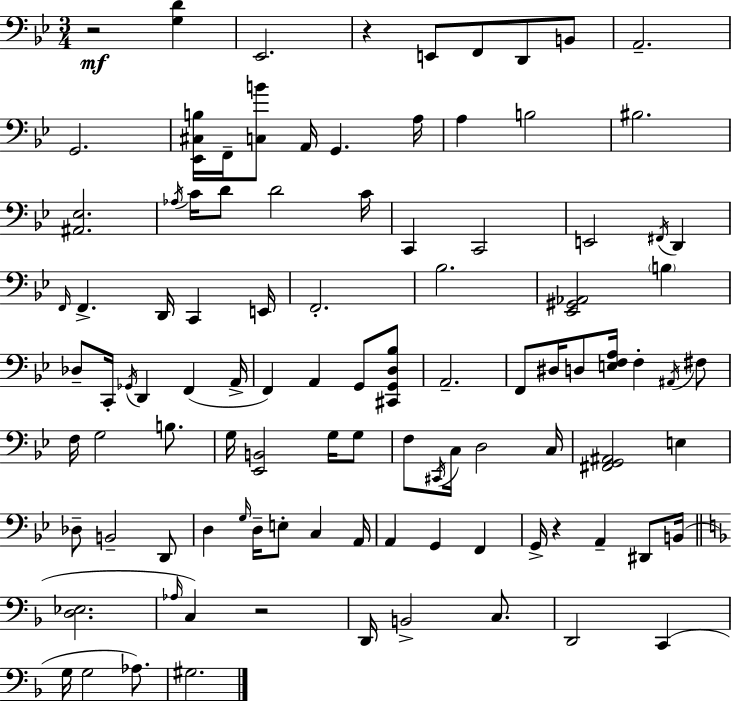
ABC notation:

X:1
T:
M:3/4
L:1/8
K:Bb clef=bass
!mf!z4 [G,D]2 | E,,6 | z2 =E,, F,, D,, =B,, | !tenuto!A,,6 |
G,,6 | [E,,^C,=B,]/2 !tenuto!F,,/2 [=C,=B] A,,/2 G,,3 A,/2 | A,2 =B,4 | ^B,6 |
[^A,,E,]6 | {/_A,/2} C/2 D D4 C/2 | C,,2 C,,4 | =E,,4 {/^F,,/2} D,,2 |
{F,,/2} !accent!F,,3 D,,/2 C,,2 =E,,/2 | .F,,6 | B,6 | [E,,^G,,_A,,]4 =B,2 |
!tenuto!_D, .C,,/2 {/_G,,/2} =D,,2 (F,,2 !accent!A,,/2 | F,,2) A,,2 G,, [^C,,G,,D,B,] | !tenuto!A,,6 | F,, ^D,/2 =D, [=E,F,A,]/2 .F,2 {/^A,,/2} ^F, |
F,/2 G,4 =B,3/2 | G,/2 [E,,=B,,]4 G,/2 G, | F, {/^C,,/2} =C,/2 D,4 =C,/2 | [^F,,G,,^A,,]4 =E,2 |
!tenuto!_D, !tenuto!=B,,4 =D,, | D,2 {G,/2} !tenuto!D,/2 .=E, C,2 A,,/2 | A,,2 G,,2 F,,2 | !accent!G,,/2 z2 !tenuto!A,,2 ^D,, (=B,,/2 ||
K:Dm clef=bass
[D,_E,]6 | {_A,/2} C,2) z4 | D,,/2 !accent!=B,,4 C,3/2 | D,,4 (C,,2 |
G,/2 G,4 _A,3/2) | ^G,6 |]